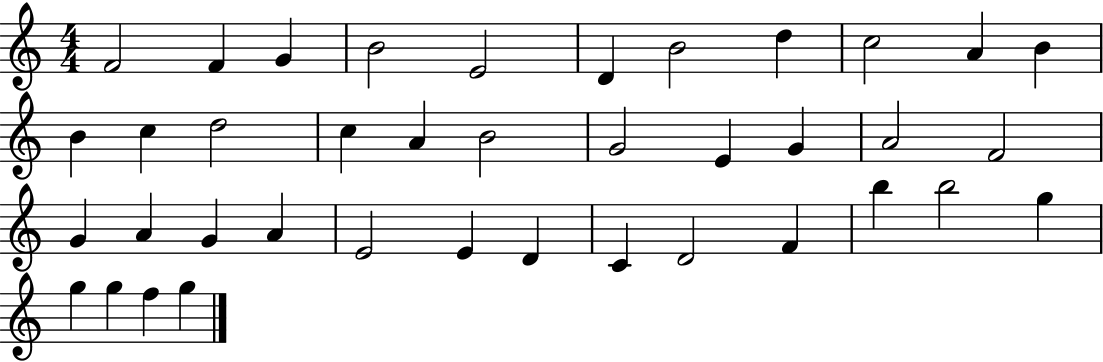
F4/h F4/q G4/q B4/h E4/h D4/q B4/h D5/q C5/h A4/q B4/q B4/q C5/q D5/h C5/q A4/q B4/h G4/h E4/q G4/q A4/h F4/h G4/q A4/q G4/q A4/q E4/h E4/q D4/q C4/q D4/h F4/q B5/q B5/h G5/q G5/q G5/q F5/q G5/q